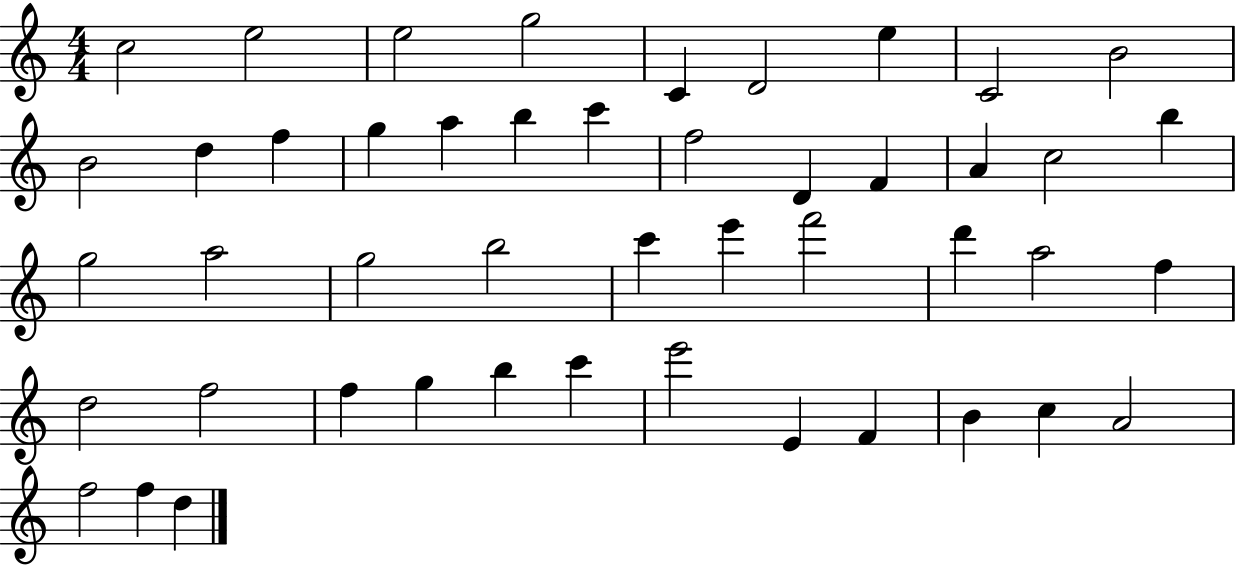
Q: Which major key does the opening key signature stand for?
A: C major